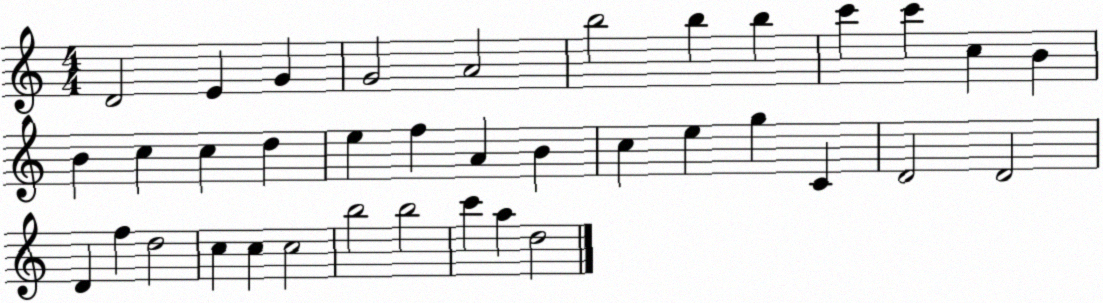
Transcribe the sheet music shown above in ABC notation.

X:1
T:
M:4/4
L:1/8
K:C
D4 E2 G2 | G4 A4 | b4 b2 b2 | c'2 c'2 c2 B2 |
B2 c2 c2 d2 | e2 f2 A2 B2 | c2 e2 g2 C2 | D4 D4 |
D2 f2 d4 | c2 c2 c4 | b4 b4 | c'2 a2 d4 |]